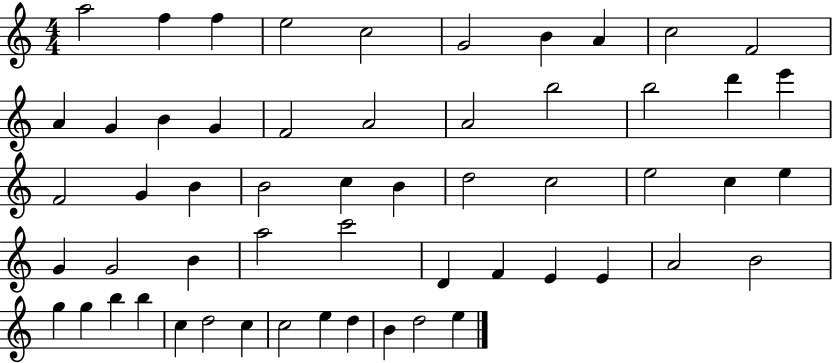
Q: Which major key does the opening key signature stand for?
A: C major